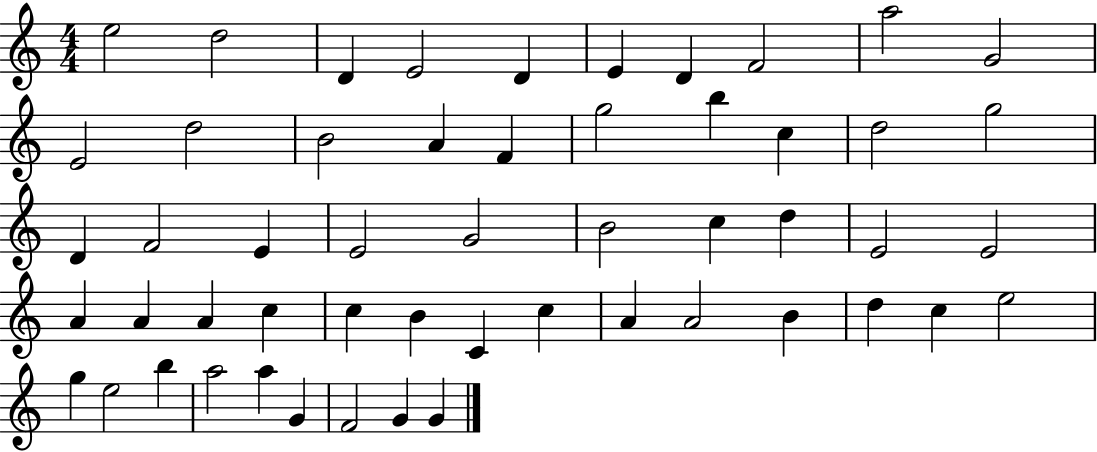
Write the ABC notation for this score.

X:1
T:
M:4/4
L:1/8
K:C
e4 d4 | D2 E4 D2 | E2 D2 F4 | a4 G4 |
E4 d4 | B4 A2 F2 | g4 b2 c2 | d4 g4 |
D2 F4 E2 | E4 G4 | B4 c2 d2 | E4 E4 |
A2 A2 A2 c2 | c2 B2 C2 c2 | A2 A4 B2 | d2 c2 e4 |
g2 e4 b2 | a4 a2 G2 | F4 G2 G2 |]